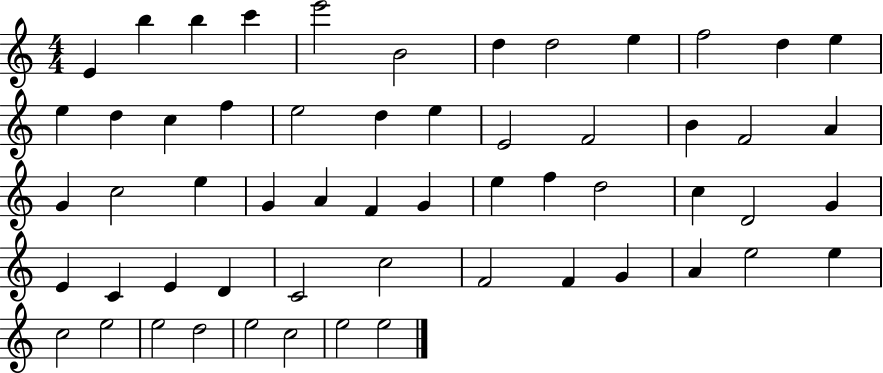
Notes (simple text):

E4/q B5/q B5/q C6/q E6/h B4/h D5/q D5/h E5/q F5/h D5/q E5/q E5/q D5/q C5/q F5/q E5/h D5/q E5/q E4/h F4/h B4/q F4/h A4/q G4/q C5/h E5/q G4/q A4/q F4/q G4/q E5/q F5/q D5/h C5/q D4/h G4/q E4/q C4/q E4/q D4/q C4/h C5/h F4/h F4/q G4/q A4/q E5/h E5/q C5/h E5/h E5/h D5/h E5/h C5/h E5/h E5/h